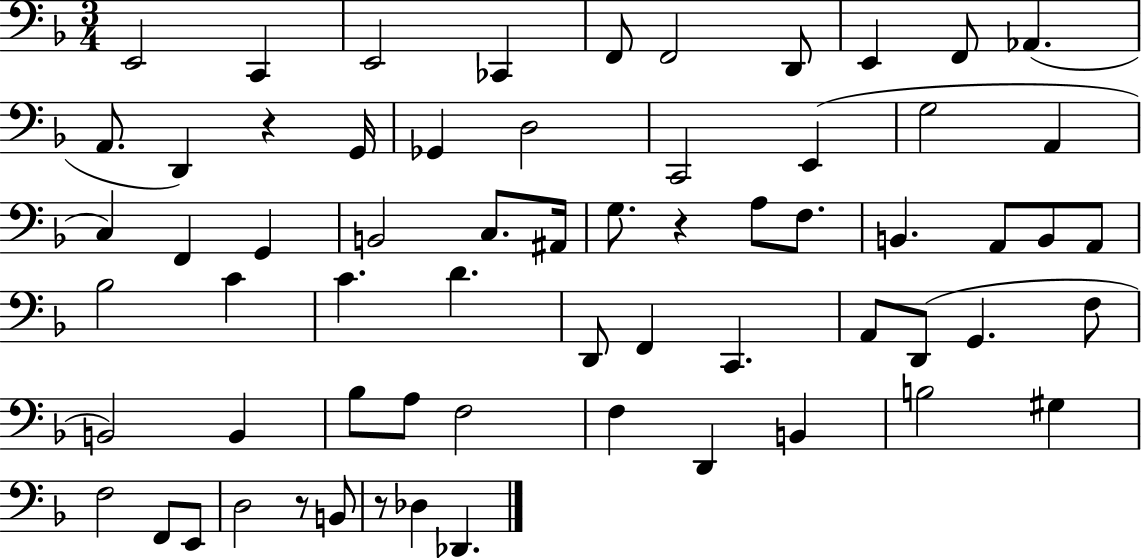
{
  \clef bass
  \numericTimeSignature
  \time 3/4
  \key f \major
  e,2 c,4 | e,2 ces,4 | f,8 f,2 d,8 | e,4 f,8 aes,4.( | \break a,8. d,4) r4 g,16 | ges,4 d2 | c,2 e,4( | g2 a,4 | \break c4) f,4 g,4 | b,2 c8. ais,16 | g8. r4 a8 f8. | b,4. a,8 b,8 a,8 | \break bes2 c'4 | c'4. d'4. | d,8 f,4 c,4. | a,8 d,8( g,4. f8 | \break b,2) b,4 | bes8 a8 f2 | f4 d,4 b,4 | b2 gis4 | \break f2 f,8 e,8 | d2 r8 b,8 | r8 des4 des,4. | \bar "|."
}